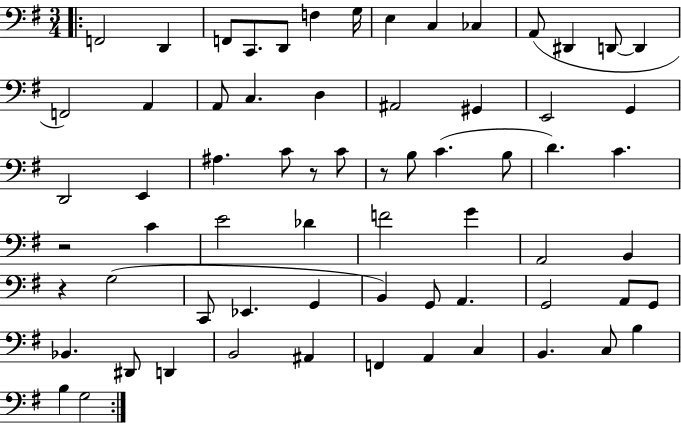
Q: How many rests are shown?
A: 4